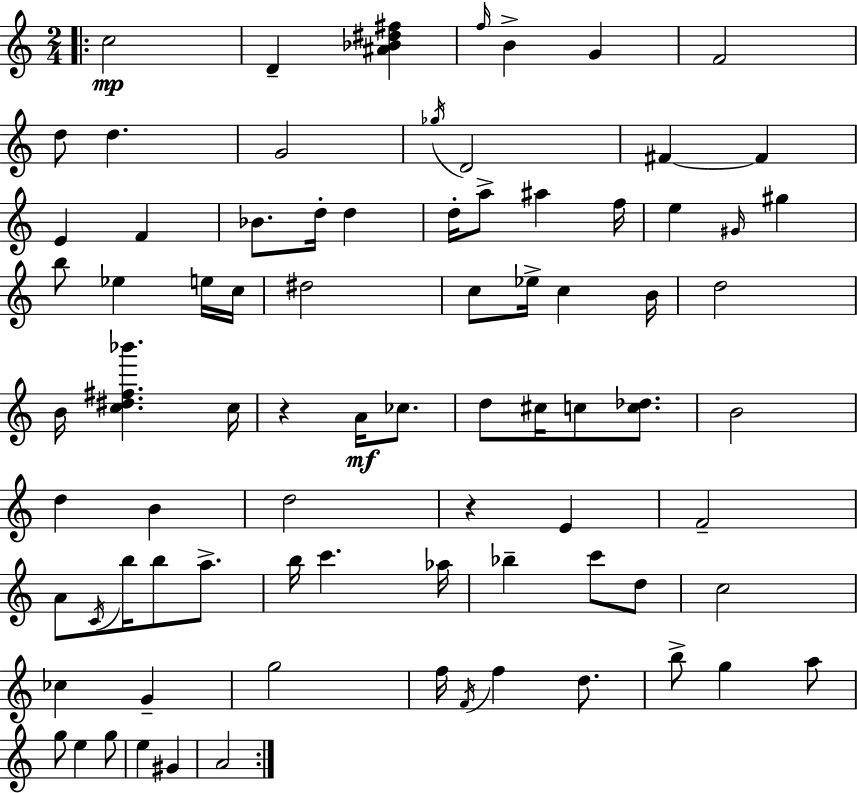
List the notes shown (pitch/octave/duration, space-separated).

C5/h D4/q [A#4,Bb4,D#5,F#5]/q {F5/s} B4/q G4/q F4/h D5/e D5/q. G4/h {Gb5/s} D4/h F#4/q F#4/q E4/q F4/q Bb4/e. D5/s D5/q D5/s A5/e A#5/q F5/s E5/q {G#4/s} G#5/q B5/e Eb5/q E5/s C5/s D#5/h C5/e Eb5/s C5/q B4/s D5/h B4/s [C5,D#5,F#5,Bb6]/q. C5/s R/q A4/s Cb5/e. D5/e C#5/s C5/e [C5,Db5]/e. B4/h D5/q B4/q D5/h R/q E4/q F4/h A4/e {C4/s} B5/s B5/e A5/e. B5/s C6/q. Ab5/s Bb5/q C6/e D5/e C5/h Cb5/q G4/q G5/h F5/s {F4/s} F5/q D5/e. B5/e G5/q A5/e G5/e E5/q G5/e E5/q G#4/q A4/h